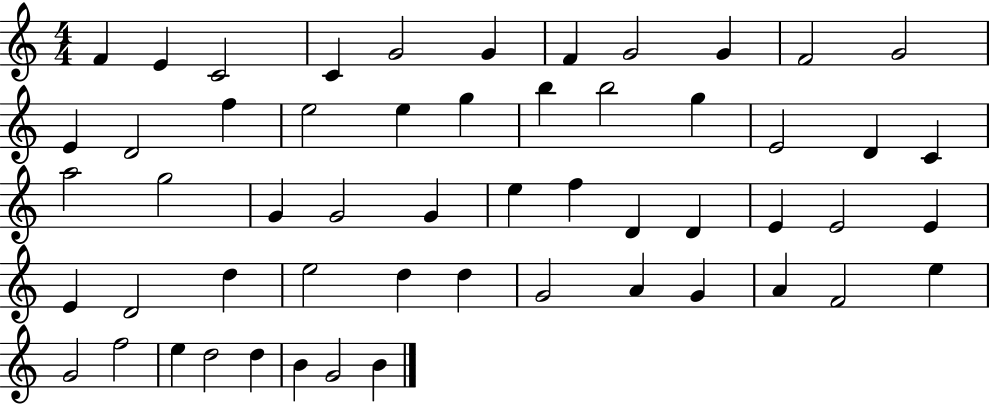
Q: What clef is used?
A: treble